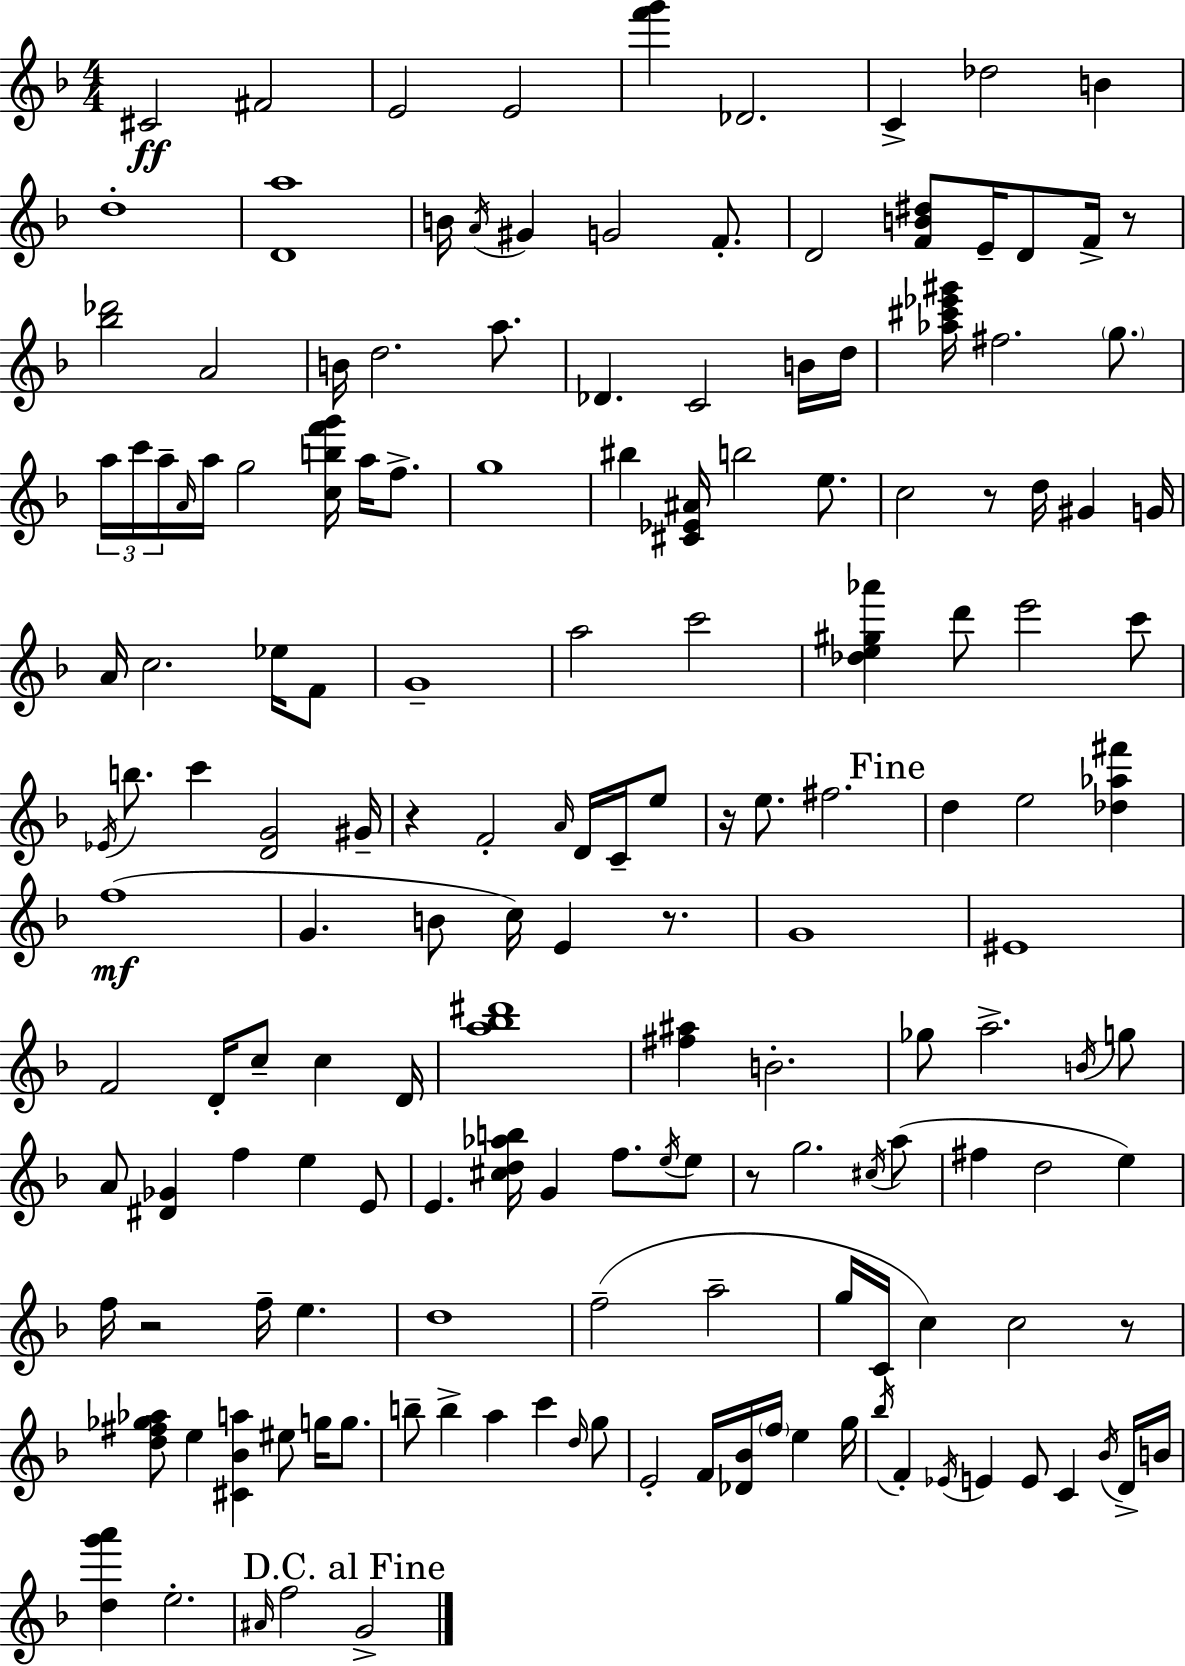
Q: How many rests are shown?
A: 8